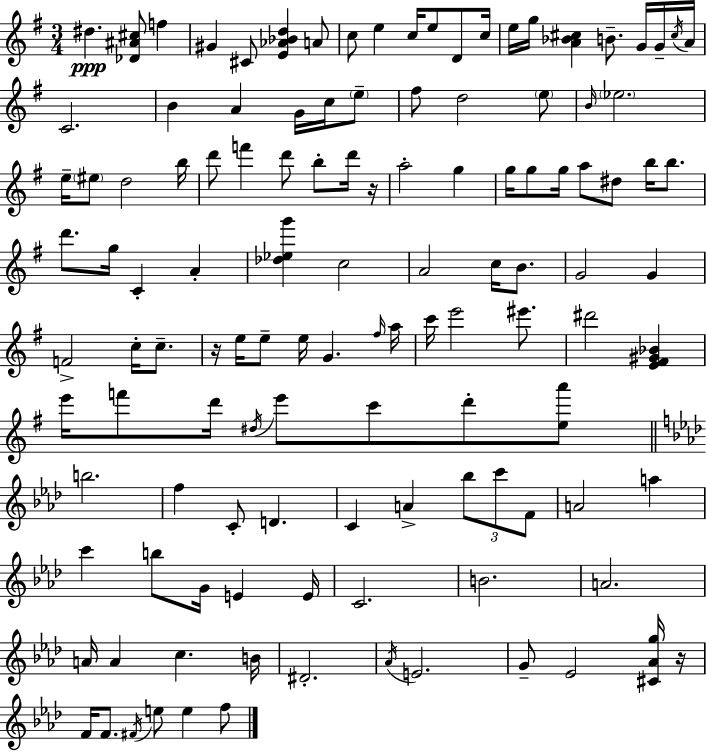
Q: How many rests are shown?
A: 3